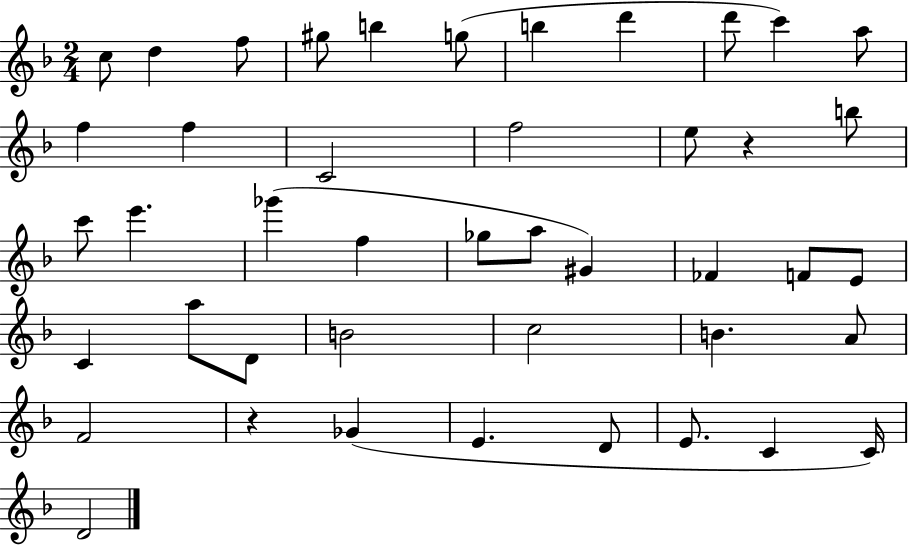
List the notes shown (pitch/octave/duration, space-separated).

C5/e D5/q F5/e G#5/e B5/q G5/e B5/q D6/q D6/e C6/q A5/e F5/q F5/q C4/h F5/h E5/e R/q B5/e C6/e E6/q. Gb6/q F5/q Gb5/e A5/e G#4/q Fb4/q F4/e E4/e C4/q A5/e D4/e B4/h C5/h B4/q. A4/e F4/h R/q Gb4/q E4/q. D4/e E4/e. C4/q C4/s D4/h